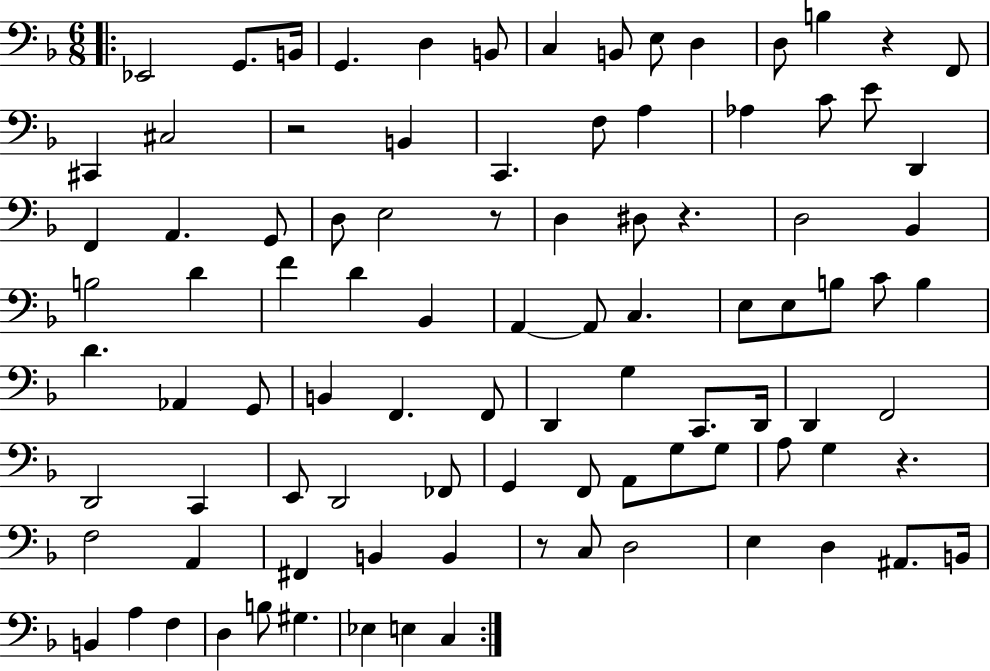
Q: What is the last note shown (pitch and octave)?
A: C3